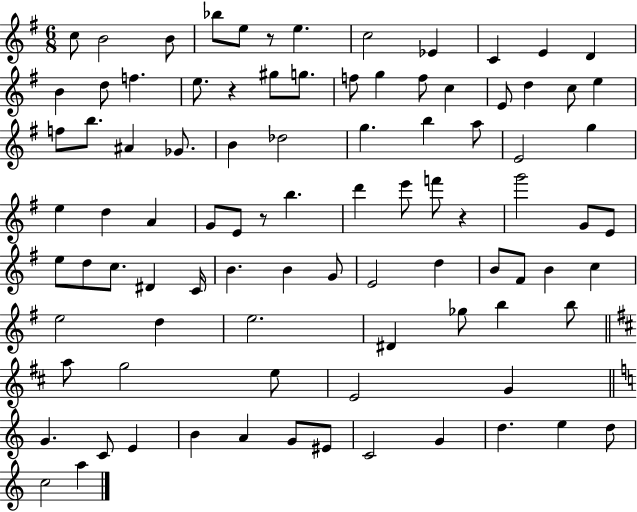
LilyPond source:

{
  \clef treble
  \numericTimeSignature
  \time 6/8
  \key g \major
  c''8 b'2 b'8 | bes''8 e''8 r8 e''4. | c''2 ees'4 | c'4 e'4 d'4 | \break b'4 d''8 f''4. | e''8. r4 gis''8 g''8. | f''8 g''4 f''8 c''4 | e'8 d''4 c''8 e''4 | \break f''8 b''8. ais'4 ges'8. | b'4 des''2 | g''4. b''4 a''8 | e'2 g''4 | \break e''4 d''4 a'4 | g'8 e'8 r8 b''4. | d'''4 e'''8 f'''8 r4 | g'''2 g'8 e'8 | \break e''8 d''8 c''8. dis'4 c'16 | b'4. b'4 g'8 | e'2 d''4 | b'8 fis'8 b'4 c''4 | \break e''2 d''4 | e''2. | dis'4 ges''8 b''4 b''8 | \bar "||" \break \key b \minor a''8 g''2 e''8 | e'2 g'4 | \bar "||" \break \key c \major g'4. c'8 e'4 | b'4 a'4 g'8 eis'8 | c'2 g'4 | d''4. e''4 d''8 | \break c''2 a''4 | \bar "|."
}